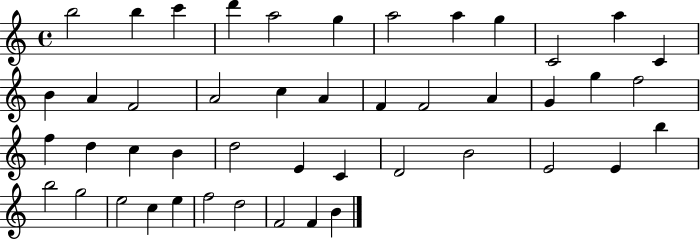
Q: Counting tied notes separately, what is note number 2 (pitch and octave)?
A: B5